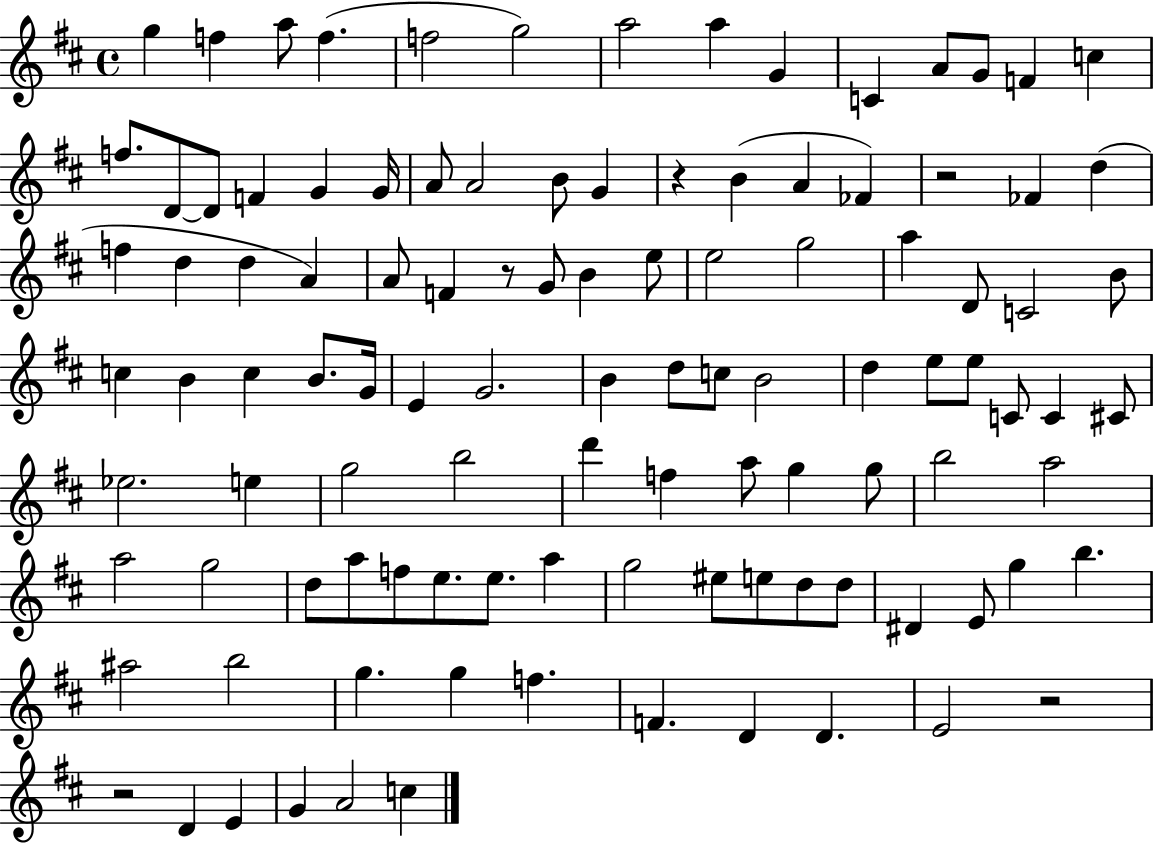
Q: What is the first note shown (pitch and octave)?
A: G5